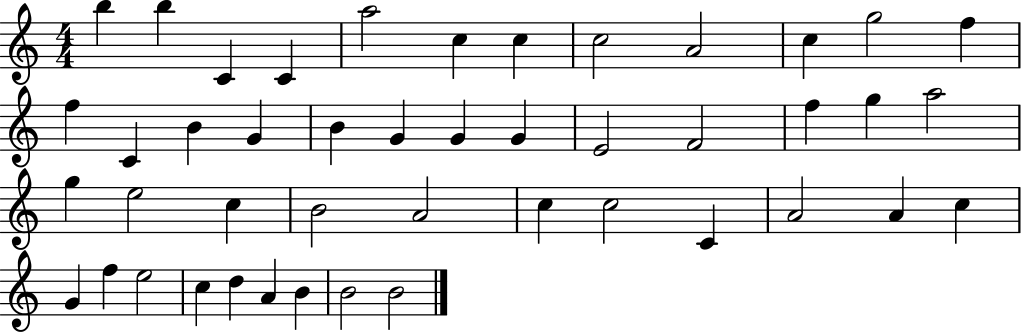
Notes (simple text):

B5/q B5/q C4/q C4/q A5/h C5/q C5/q C5/h A4/h C5/q G5/h F5/q F5/q C4/q B4/q G4/q B4/q G4/q G4/q G4/q E4/h F4/h F5/q G5/q A5/h G5/q E5/h C5/q B4/h A4/h C5/q C5/h C4/q A4/h A4/q C5/q G4/q F5/q E5/h C5/q D5/q A4/q B4/q B4/h B4/h